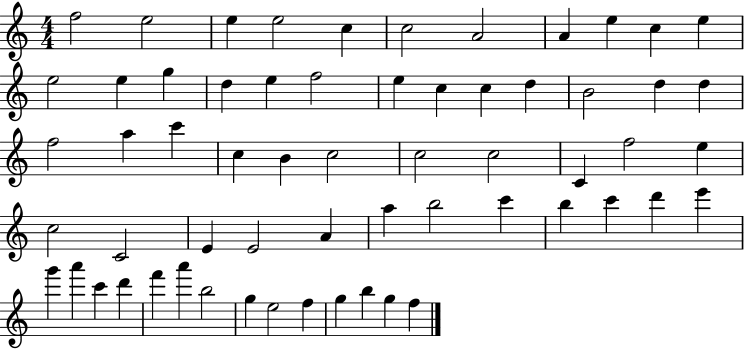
{
  \clef treble
  \numericTimeSignature
  \time 4/4
  \key c \major
  f''2 e''2 | e''4 e''2 c''4 | c''2 a'2 | a'4 e''4 c''4 e''4 | \break e''2 e''4 g''4 | d''4 e''4 f''2 | e''4 c''4 c''4 d''4 | b'2 d''4 d''4 | \break f''2 a''4 c'''4 | c''4 b'4 c''2 | c''2 c''2 | c'4 f''2 e''4 | \break c''2 c'2 | e'4 e'2 a'4 | a''4 b''2 c'''4 | b''4 c'''4 d'''4 e'''4 | \break g'''4 a'''4 c'''4 d'''4 | f'''4 a'''4 b''2 | g''4 e''2 f''4 | g''4 b''4 g''4 f''4 | \break \bar "|."
}